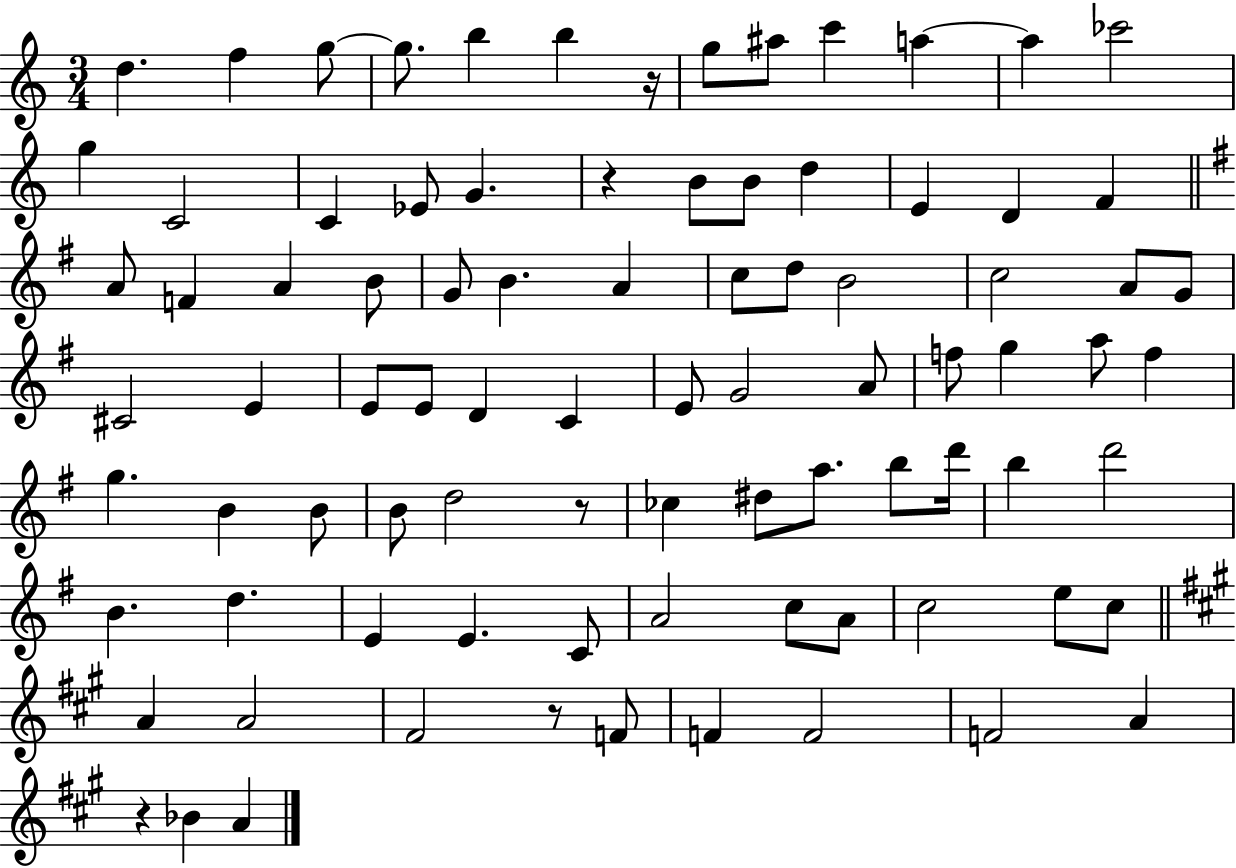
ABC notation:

X:1
T:
M:3/4
L:1/8
K:C
d3 f2 g- | g3/2 b2 b2 z/2 | g ^a c'2 =a2- | a2 _c'4 |
g2 C4 | C2 _E G3 | z2 B B d2 | E2 D2 F2 ||
K:Em
A =F2 A2 B | G B3 A2 | c d B4 | c4 A G |
^C4 E2 | E E D2 C2 | E G4 A | =f g2 a =f2 |
g3 B2 B | B d4 z | _c2 ^d a3/2 b =d'/2 | b2 d'4 |
B3 d3 | E2 E3 C | A4 c A | c4 e c ||
K:A
A2 A4 | F4 z =F | =F2 =F4 | =F4 A2 |
z2 _B2 A2 |]